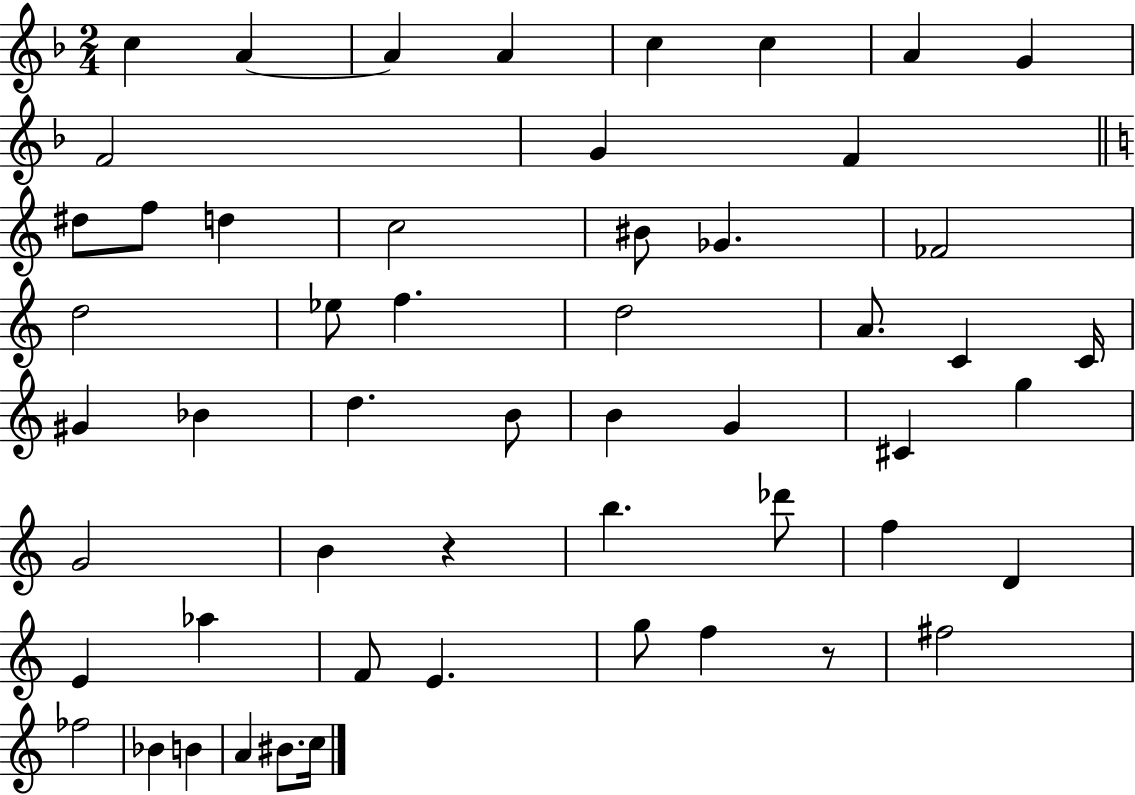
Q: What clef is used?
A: treble